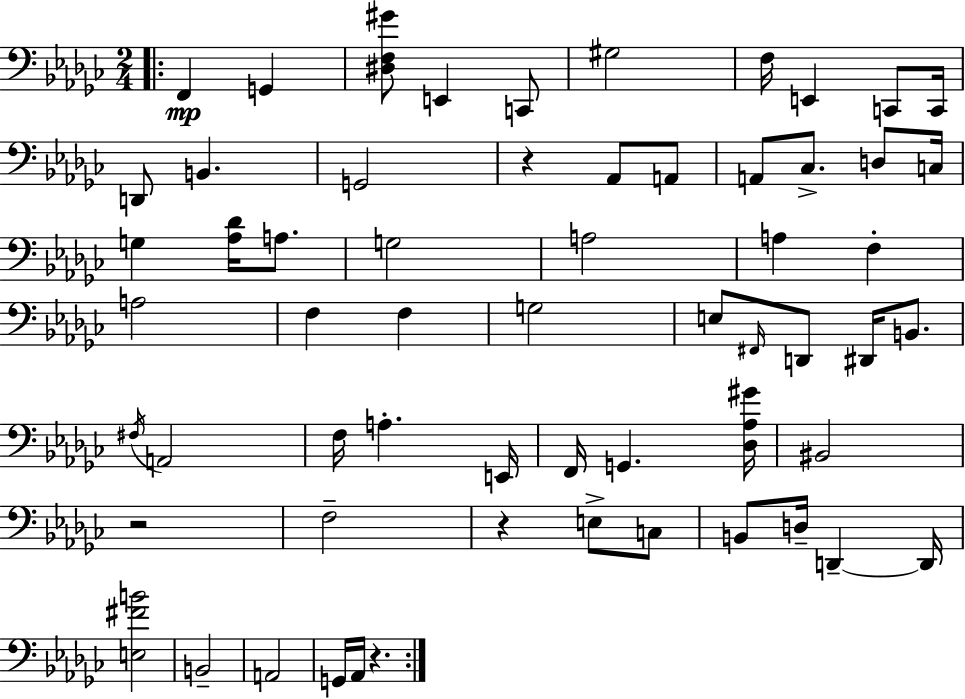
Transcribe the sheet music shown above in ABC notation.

X:1
T:
M:2/4
L:1/8
K:Ebm clef=bass
|: !mp!F,,2 =G,,2 | [^D,F,^G] =E,,2 =C,, | ^G,4 | F,/2 =E,,2 =C,, =C,,/2 |
=D,, =B,,3 | =G,,4 | z2 A,, =A,, | =A,, !accent!C,3/2 =D, =C,/2 |
=G,2 [A,D]/2 =A,3/2 | =G,4 | =A,4 | =A,2 .F,2 |
=A,4 | F,2 F,2 | =G,4 | =E, {^F,,/2} =D,, ^D,,/2 =B,,3/2 |
{/^F,/2} =A,,4 | F,/2 .=A,3 =E,,/2 | F,,/2 =G,,3 [D,A,^G]/2 | ^B,,4 |
z4 | !tenuto!F,4 | z2 !accent!=E, =C, | =B,, !tenuto!=D,/2 !tenuto!=D,,2- =D,,/2 |
[=E,^F=B]4 | !tenuto!=B,,4 | =A,,4 | =G,,/2 A,,/2 z3 :|